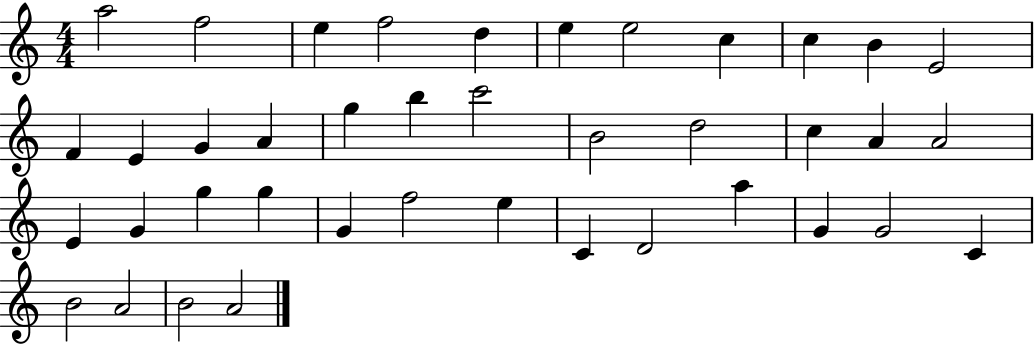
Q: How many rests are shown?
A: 0